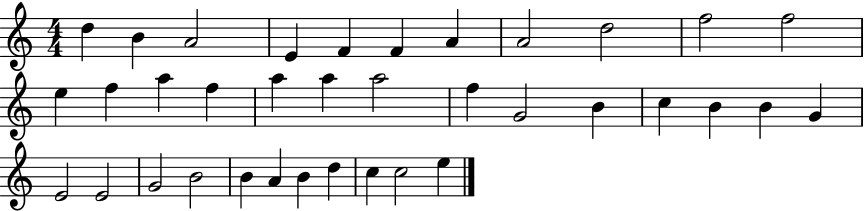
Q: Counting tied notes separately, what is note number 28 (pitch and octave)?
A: G4